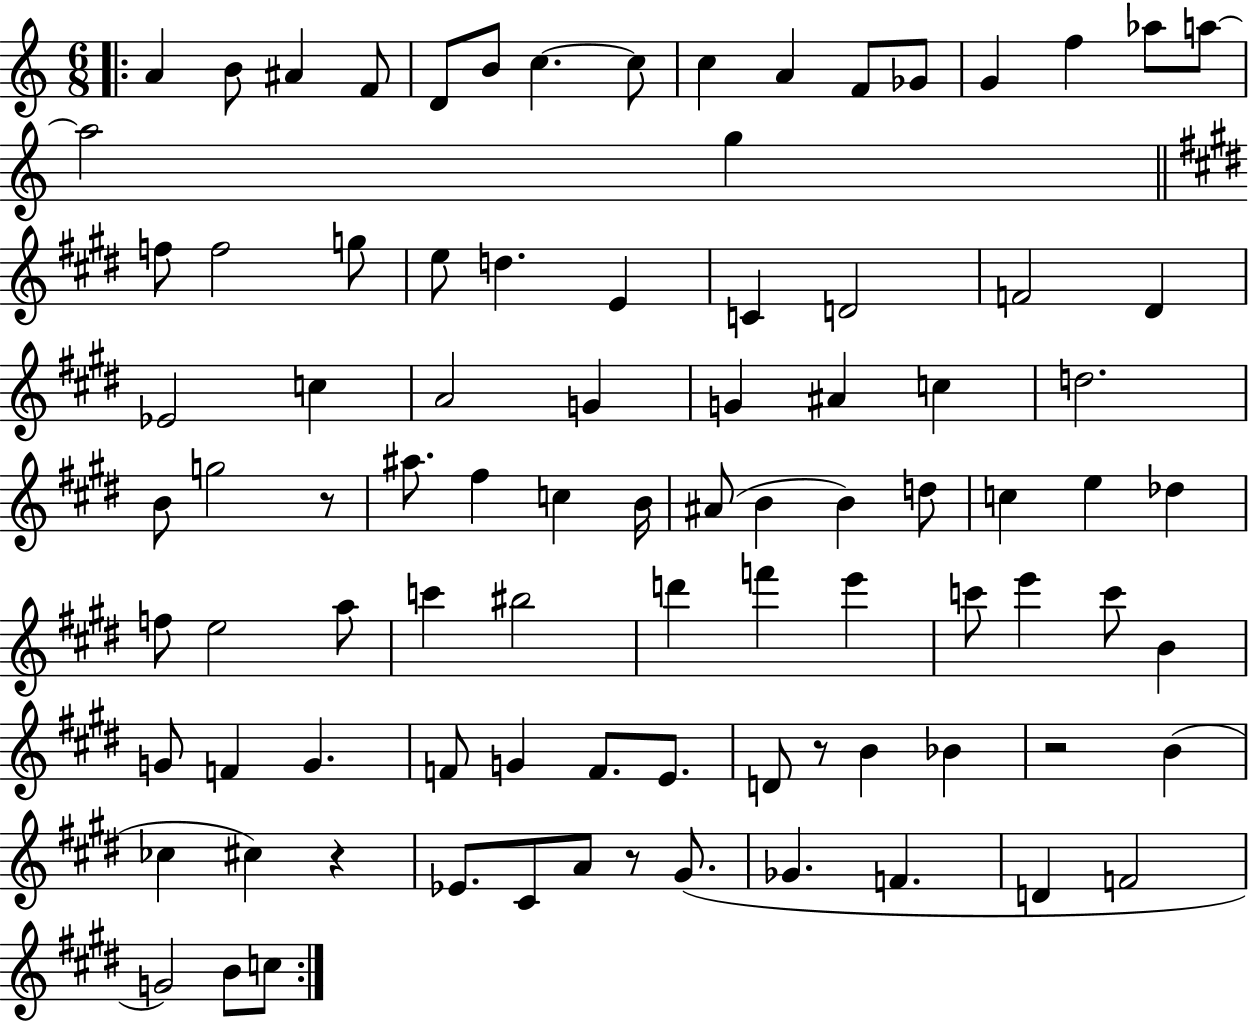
{
  \clef treble
  \numericTimeSignature
  \time 6/8
  \key c \major
  \repeat volta 2 { \bar ".|:" a'4 b'8 ais'4 f'8 | d'8 b'8 c''4.~ c''8 | c''4 a'4 f'8 ges'8 | g'4 f''4 aes''8 a''8~ | \break a''2 g''4 | \bar "||" \break \key e \major f''8 f''2 g''8 | e''8 d''4. e'4 | c'4 d'2 | f'2 dis'4 | \break ees'2 c''4 | a'2 g'4 | g'4 ais'4 c''4 | d''2. | \break b'8 g''2 r8 | ais''8. fis''4 c''4 b'16 | ais'8( b'4 b'4) d''8 | c''4 e''4 des''4 | \break f''8 e''2 a''8 | c'''4 bis''2 | d'''4 f'''4 e'''4 | c'''8 e'''4 c'''8 b'4 | \break g'8 f'4 g'4. | f'8 g'4 f'8. e'8. | d'8 r8 b'4 bes'4 | r2 b'4( | \break ces''4 cis''4) r4 | ees'8. cis'8 a'8 r8 gis'8.( | ges'4. f'4. | d'4 f'2 | \break g'2) b'8 c''8 | }
}